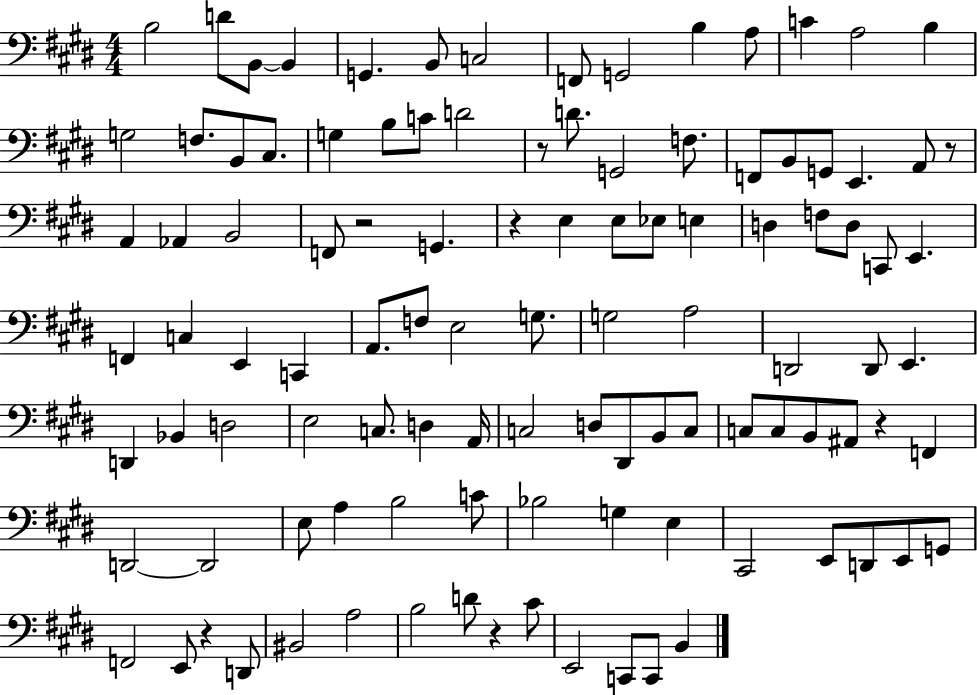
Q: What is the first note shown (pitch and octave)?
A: B3